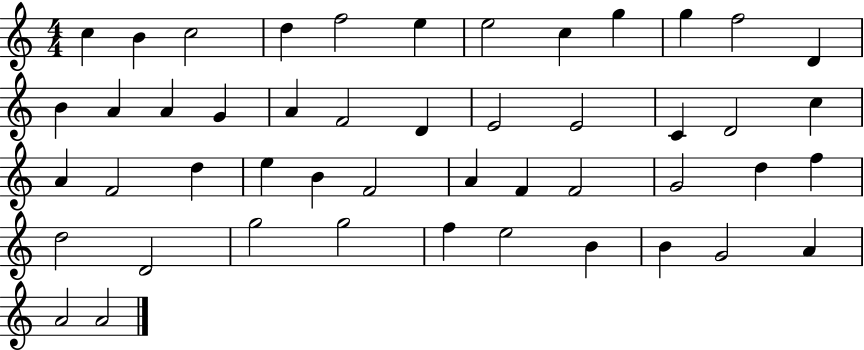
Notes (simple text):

C5/q B4/q C5/h D5/q F5/h E5/q E5/h C5/q G5/q G5/q F5/h D4/q B4/q A4/q A4/q G4/q A4/q F4/h D4/q E4/h E4/h C4/q D4/h C5/q A4/q F4/h D5/q E5/q B4/q F4/h A4/q F4/q F4/h G4/h D5/q F5/q D5/h D4/h G5/h G5/h F5/q E5/h B4/q B4/q G4/h A4/q A4/h A4/h